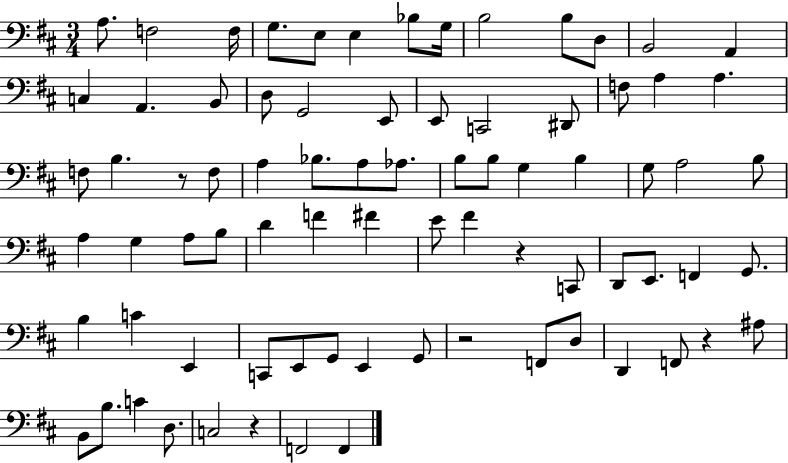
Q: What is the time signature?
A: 3/4